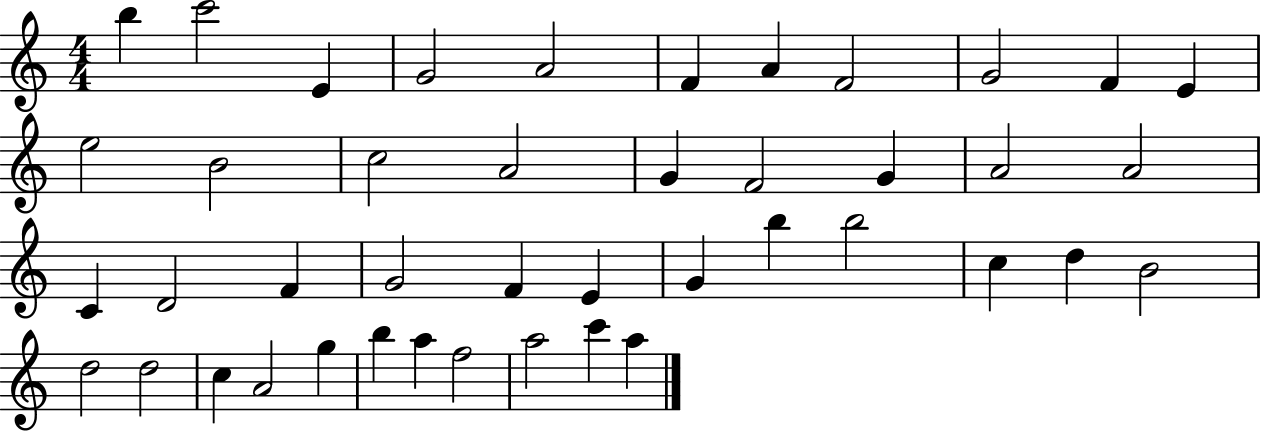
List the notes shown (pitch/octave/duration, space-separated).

B5/q C6/h E4/q G4/h A4/h F4/q A4/q F4/h G4/h F4/q E4/q E5/h B4/h C5/h A4/h G4/q F4/h G4/q A4/h A4/h C4/q D4/h F4/q G4/h F4/q E4/q G4/q B5/q B5/h C5/q D5/q B4/h D5/h D5/h C5/q A4/h G5/q B5/q A5/q F5/h A5/h C6/q A5/q